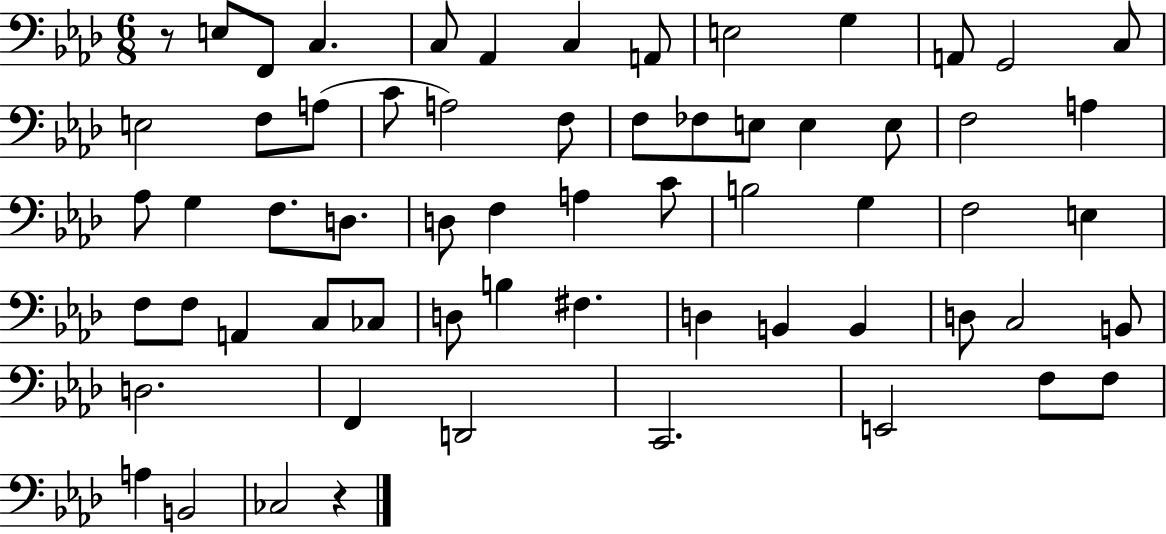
{
  \clef bass
  \numericTimeSignature
  \time 6/8
  \key aes \major
  r8 e8 f,8 c4. | c8 aes,4 c4 a,8 | e2 g4 | a,8 g,2 c8 | \break e2 f8 a8( | c'8 a2) f8 | f8 fes8 e8 e4 e8 | f2 a4 | \break aes8 g4 f8. d8. | d8 f4 a4 c'8 | b2 g4 | f2 e4 | \break f8 f8 a,4 c8 ces8 | d8 b4 fis4. | d4 b,4 b,4 | d8 c2 b,8 | \break d2. | f,4 d,2 | c,2. | e,2 f8 f8 | \break a4 b,2 | ces2 r4 | \bar "|."
}